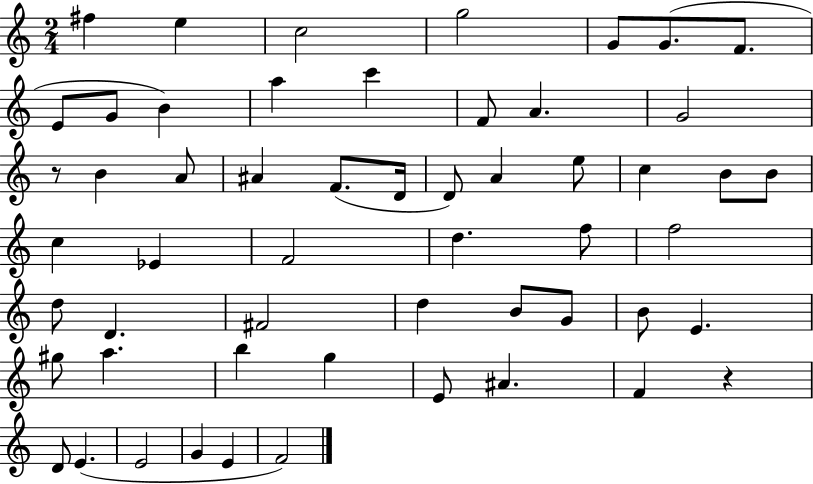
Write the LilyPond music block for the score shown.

{
  \clef treble
  \numericTimeSignature
  \time 2/4
  \key c \major
  fis''4 e''4 | c''2 | g''2 | g'8 g'8.( f'8. | \break e'8 g'8 b'4) | a''4 c'''4 | f'8 a'4. | g'2 | \break r8 b'4 a'8 | ais'4 f'8.( d'16 | d'8) a'4 e''8 | c''4 b'8 b'8 | \break c''4 ees'4 | f'2 | d''4. f''8 | f''2 | \break d''8 d'4. | fis'2 | d''4 b'8 g'8 | b'8 e'4. | \break gis''8 a''4. | b''4 g''4 | e'8 ais'4. | f'4 r4 | \break d'8 e'4.( | e'2 | g'4 e'4 | f'2) | \break \bar "|."
}